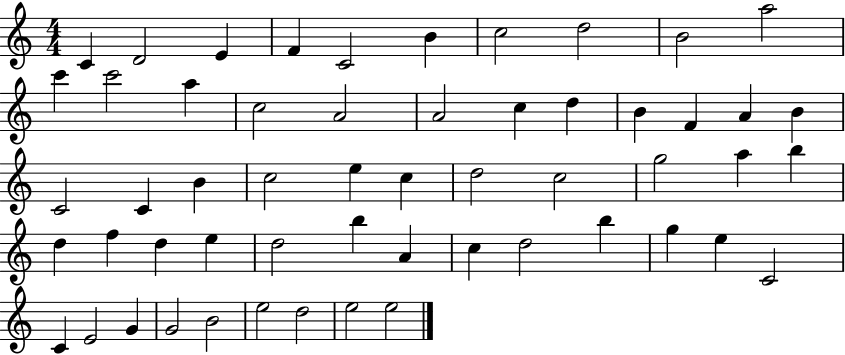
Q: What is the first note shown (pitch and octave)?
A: C4